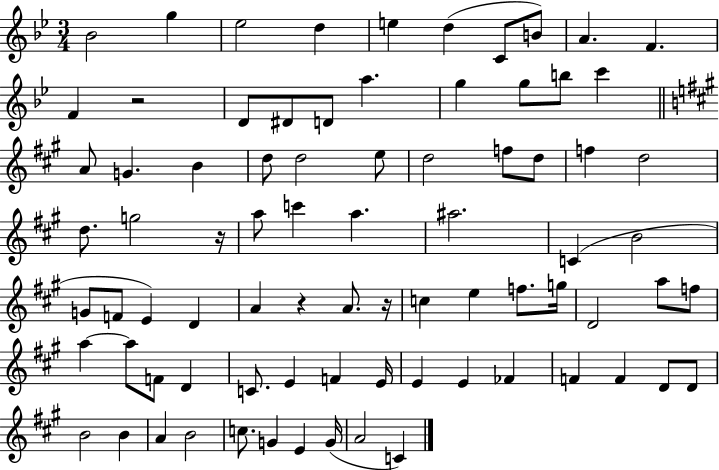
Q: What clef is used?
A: treble